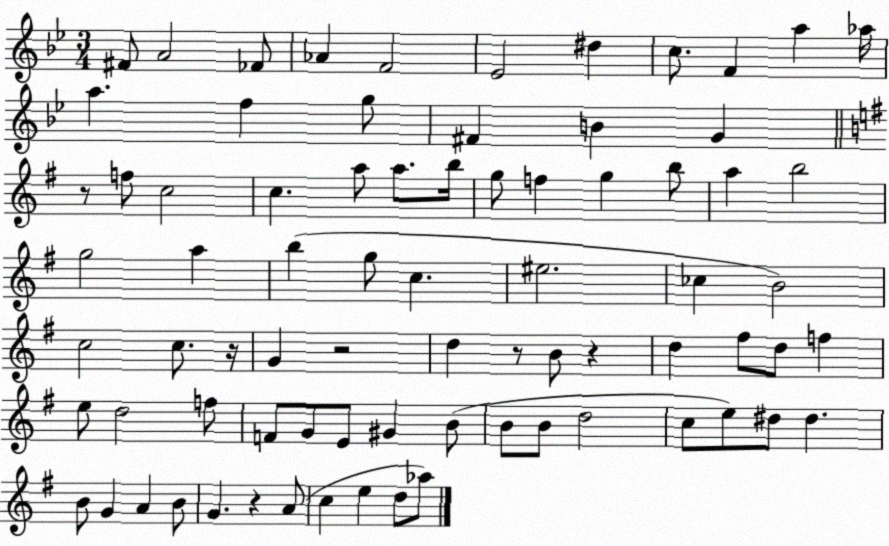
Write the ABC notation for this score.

X:1
T:
M:3/4
L:1/8
K:Bb
^F A4 _F | _A2 F4 | E4 ^d2 | c3/2 F2 a2 _a/2 |
a3 f2 g | ^F2 =B2 G2 ||
K:G
z =f c4 | c3 a a3/2 b/2 | g =f2 g2 b | a2 b4 |
g4 a2 | (b2 g c3 | ^e6 | _c2 B4) |
c4 c3/2 z/2 | G2 z4 | d2 z B z2 | d2 f d =f2 |
e d4 =f | =F G E ^G2 (B | B B d4 | c e) ^d ^d3 |
B G2 A2 B | G3 z2 (A | c2 e2 d _a) |]